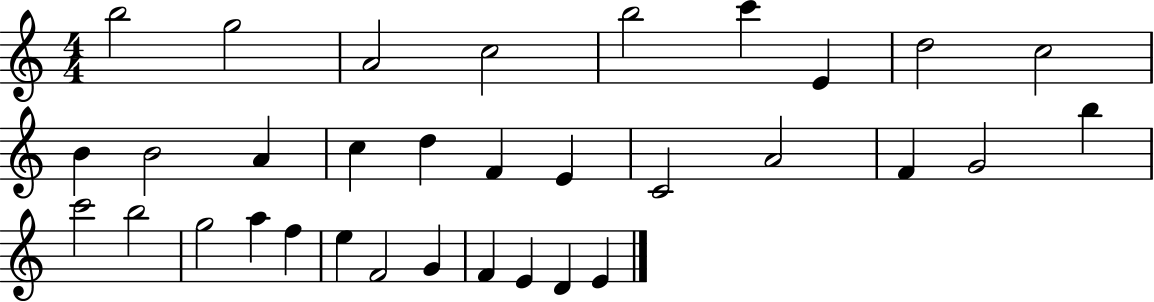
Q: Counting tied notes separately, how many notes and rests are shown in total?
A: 33